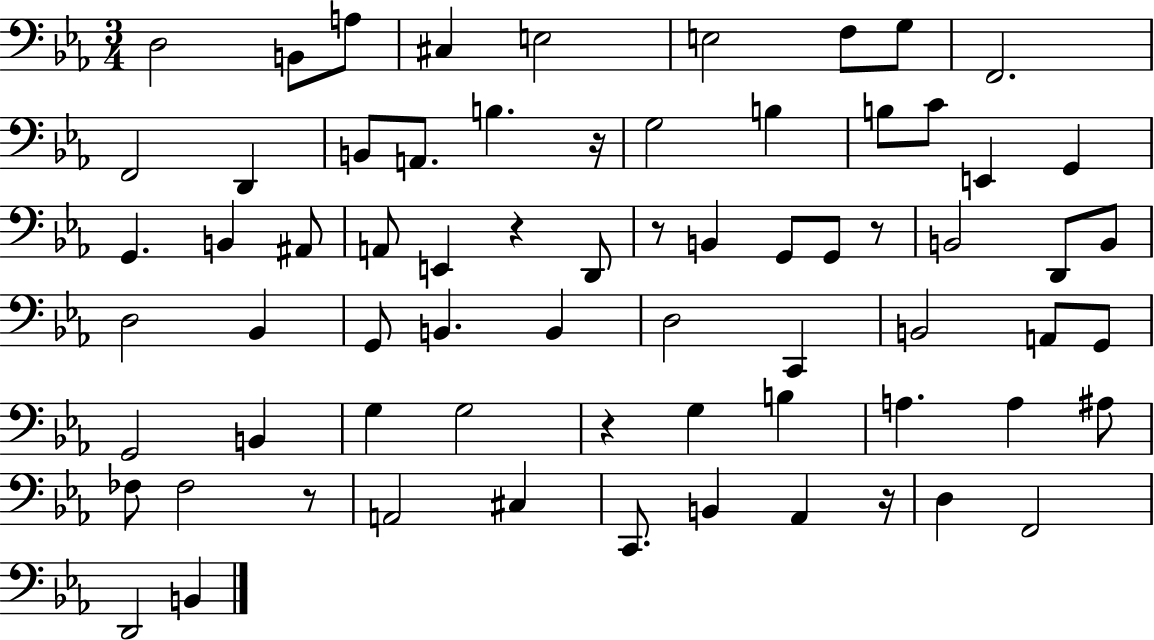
D3/h B2/e A3/e C#3/q E3/h E3/h F3/e G3/e F2/h. F2/h D2/q B2/e A2/e. B3/q. R/s G3/h B3/q B3/e C4/e E2/q G2/q G2/q. B2/q A#2/e A2/e E2/q R/q D2/e R/e B2/q G2/e G2/e R/e B2/h D2/e B2/e D3/h Bb2/q G2/e B2/q. B2/q D3/h C2/q B2/h A2/e G2/e G2/h B2/q G3/q G3/h R/q G3/q B3/q A3/q. A3/q A#3/e Fb3/e Fb3/h R/e A2/h C#3/q C2/e. B2/q Ab2/q R/s D3/q F2/h D2/h B2/q